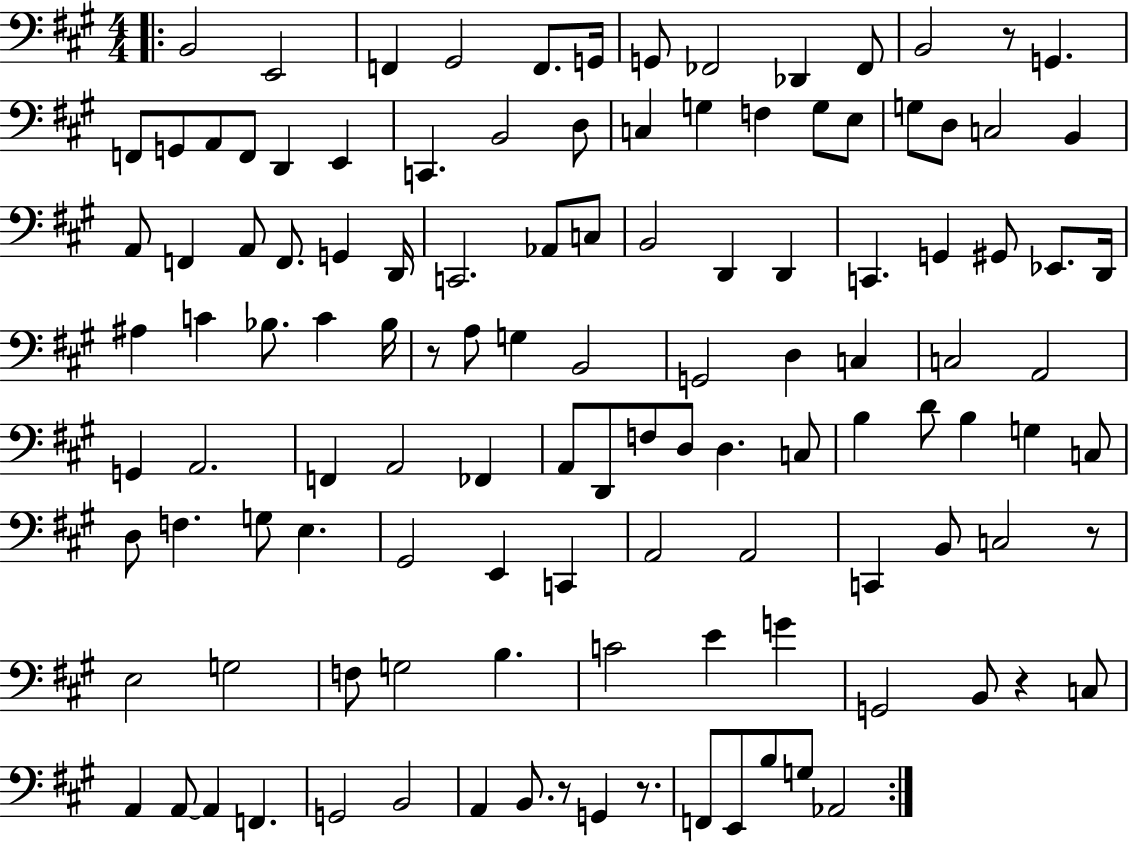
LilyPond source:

{
  \clef bass
  \numericTimeSignature
  \time 4/4
  \key a \major
  \repeat volta 2 { \bar ".|:" b,2 e,2 | f,4 gis,2 f,8. g,16 | g,8 fes,2 des,4 fes,8 | b,2 r8 g,4. | \break f,8 g,8 a,8 f,8 d,4 e,4 | c,4. b,2 d8 | c4 g4 f4 g8 e8 | g8 d8 c2 b,4 | \break a,8 f,4 a,8 f,8. g,4 d,16 | c,2. aes,8 c8 | b,2 d,4 d,4 | c,4. g,4 gis,8 ees,8. d,16 | \break ais4 c'4 bes8. c'4 bes16 | r8 a8 g4 b,2 | g,2 d4 c4 | c2 a,2 | \break g,4 a,2. | f,4 a,2 fes,4 | a,8 d,8 f8 d8 d4. c8 | b4 d'8 b4 g4 c8 | \break d8 f4. g8 e4. | gis,2 e,4 c,4 | a,2 a,2 | c,4 b,8 c2 r8 | \break e2 g2 | f8 g2 b4. | c'2 e'4 g'4 | g,2 b,8 r4 c8 | \break a,4 a,8~ a,4 f,4. | g,2 b,2 | a,4 b,8. r8 g,4 r8. | f,8 e,8 b8 g8 aes,2 | \break }
}